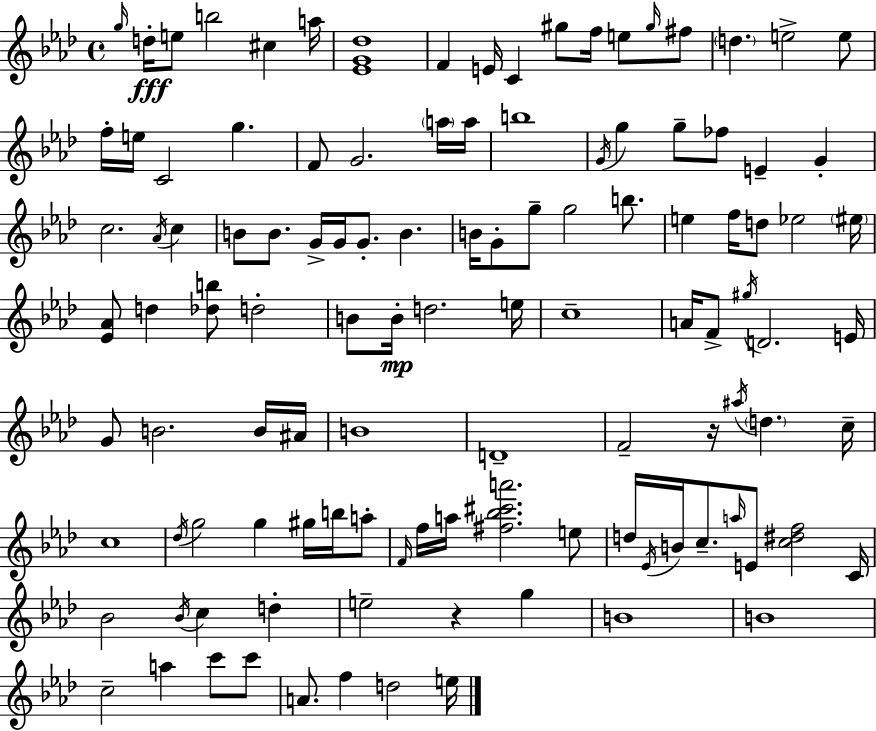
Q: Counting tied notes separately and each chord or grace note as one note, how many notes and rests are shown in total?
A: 114